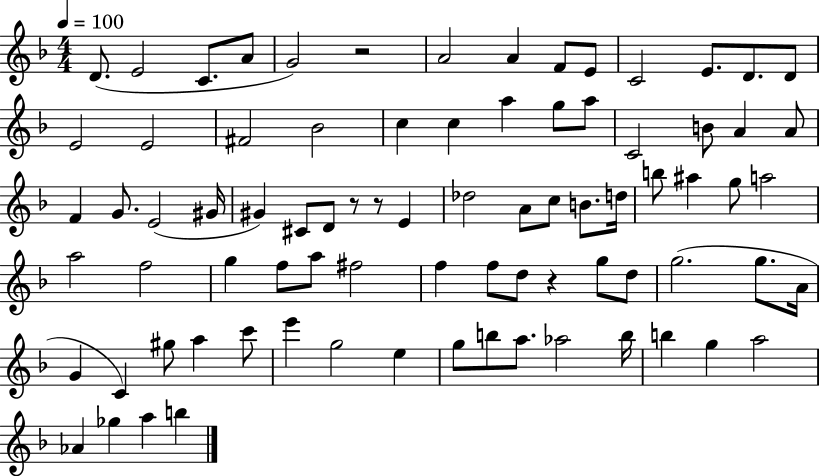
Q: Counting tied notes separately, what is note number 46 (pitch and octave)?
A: G5